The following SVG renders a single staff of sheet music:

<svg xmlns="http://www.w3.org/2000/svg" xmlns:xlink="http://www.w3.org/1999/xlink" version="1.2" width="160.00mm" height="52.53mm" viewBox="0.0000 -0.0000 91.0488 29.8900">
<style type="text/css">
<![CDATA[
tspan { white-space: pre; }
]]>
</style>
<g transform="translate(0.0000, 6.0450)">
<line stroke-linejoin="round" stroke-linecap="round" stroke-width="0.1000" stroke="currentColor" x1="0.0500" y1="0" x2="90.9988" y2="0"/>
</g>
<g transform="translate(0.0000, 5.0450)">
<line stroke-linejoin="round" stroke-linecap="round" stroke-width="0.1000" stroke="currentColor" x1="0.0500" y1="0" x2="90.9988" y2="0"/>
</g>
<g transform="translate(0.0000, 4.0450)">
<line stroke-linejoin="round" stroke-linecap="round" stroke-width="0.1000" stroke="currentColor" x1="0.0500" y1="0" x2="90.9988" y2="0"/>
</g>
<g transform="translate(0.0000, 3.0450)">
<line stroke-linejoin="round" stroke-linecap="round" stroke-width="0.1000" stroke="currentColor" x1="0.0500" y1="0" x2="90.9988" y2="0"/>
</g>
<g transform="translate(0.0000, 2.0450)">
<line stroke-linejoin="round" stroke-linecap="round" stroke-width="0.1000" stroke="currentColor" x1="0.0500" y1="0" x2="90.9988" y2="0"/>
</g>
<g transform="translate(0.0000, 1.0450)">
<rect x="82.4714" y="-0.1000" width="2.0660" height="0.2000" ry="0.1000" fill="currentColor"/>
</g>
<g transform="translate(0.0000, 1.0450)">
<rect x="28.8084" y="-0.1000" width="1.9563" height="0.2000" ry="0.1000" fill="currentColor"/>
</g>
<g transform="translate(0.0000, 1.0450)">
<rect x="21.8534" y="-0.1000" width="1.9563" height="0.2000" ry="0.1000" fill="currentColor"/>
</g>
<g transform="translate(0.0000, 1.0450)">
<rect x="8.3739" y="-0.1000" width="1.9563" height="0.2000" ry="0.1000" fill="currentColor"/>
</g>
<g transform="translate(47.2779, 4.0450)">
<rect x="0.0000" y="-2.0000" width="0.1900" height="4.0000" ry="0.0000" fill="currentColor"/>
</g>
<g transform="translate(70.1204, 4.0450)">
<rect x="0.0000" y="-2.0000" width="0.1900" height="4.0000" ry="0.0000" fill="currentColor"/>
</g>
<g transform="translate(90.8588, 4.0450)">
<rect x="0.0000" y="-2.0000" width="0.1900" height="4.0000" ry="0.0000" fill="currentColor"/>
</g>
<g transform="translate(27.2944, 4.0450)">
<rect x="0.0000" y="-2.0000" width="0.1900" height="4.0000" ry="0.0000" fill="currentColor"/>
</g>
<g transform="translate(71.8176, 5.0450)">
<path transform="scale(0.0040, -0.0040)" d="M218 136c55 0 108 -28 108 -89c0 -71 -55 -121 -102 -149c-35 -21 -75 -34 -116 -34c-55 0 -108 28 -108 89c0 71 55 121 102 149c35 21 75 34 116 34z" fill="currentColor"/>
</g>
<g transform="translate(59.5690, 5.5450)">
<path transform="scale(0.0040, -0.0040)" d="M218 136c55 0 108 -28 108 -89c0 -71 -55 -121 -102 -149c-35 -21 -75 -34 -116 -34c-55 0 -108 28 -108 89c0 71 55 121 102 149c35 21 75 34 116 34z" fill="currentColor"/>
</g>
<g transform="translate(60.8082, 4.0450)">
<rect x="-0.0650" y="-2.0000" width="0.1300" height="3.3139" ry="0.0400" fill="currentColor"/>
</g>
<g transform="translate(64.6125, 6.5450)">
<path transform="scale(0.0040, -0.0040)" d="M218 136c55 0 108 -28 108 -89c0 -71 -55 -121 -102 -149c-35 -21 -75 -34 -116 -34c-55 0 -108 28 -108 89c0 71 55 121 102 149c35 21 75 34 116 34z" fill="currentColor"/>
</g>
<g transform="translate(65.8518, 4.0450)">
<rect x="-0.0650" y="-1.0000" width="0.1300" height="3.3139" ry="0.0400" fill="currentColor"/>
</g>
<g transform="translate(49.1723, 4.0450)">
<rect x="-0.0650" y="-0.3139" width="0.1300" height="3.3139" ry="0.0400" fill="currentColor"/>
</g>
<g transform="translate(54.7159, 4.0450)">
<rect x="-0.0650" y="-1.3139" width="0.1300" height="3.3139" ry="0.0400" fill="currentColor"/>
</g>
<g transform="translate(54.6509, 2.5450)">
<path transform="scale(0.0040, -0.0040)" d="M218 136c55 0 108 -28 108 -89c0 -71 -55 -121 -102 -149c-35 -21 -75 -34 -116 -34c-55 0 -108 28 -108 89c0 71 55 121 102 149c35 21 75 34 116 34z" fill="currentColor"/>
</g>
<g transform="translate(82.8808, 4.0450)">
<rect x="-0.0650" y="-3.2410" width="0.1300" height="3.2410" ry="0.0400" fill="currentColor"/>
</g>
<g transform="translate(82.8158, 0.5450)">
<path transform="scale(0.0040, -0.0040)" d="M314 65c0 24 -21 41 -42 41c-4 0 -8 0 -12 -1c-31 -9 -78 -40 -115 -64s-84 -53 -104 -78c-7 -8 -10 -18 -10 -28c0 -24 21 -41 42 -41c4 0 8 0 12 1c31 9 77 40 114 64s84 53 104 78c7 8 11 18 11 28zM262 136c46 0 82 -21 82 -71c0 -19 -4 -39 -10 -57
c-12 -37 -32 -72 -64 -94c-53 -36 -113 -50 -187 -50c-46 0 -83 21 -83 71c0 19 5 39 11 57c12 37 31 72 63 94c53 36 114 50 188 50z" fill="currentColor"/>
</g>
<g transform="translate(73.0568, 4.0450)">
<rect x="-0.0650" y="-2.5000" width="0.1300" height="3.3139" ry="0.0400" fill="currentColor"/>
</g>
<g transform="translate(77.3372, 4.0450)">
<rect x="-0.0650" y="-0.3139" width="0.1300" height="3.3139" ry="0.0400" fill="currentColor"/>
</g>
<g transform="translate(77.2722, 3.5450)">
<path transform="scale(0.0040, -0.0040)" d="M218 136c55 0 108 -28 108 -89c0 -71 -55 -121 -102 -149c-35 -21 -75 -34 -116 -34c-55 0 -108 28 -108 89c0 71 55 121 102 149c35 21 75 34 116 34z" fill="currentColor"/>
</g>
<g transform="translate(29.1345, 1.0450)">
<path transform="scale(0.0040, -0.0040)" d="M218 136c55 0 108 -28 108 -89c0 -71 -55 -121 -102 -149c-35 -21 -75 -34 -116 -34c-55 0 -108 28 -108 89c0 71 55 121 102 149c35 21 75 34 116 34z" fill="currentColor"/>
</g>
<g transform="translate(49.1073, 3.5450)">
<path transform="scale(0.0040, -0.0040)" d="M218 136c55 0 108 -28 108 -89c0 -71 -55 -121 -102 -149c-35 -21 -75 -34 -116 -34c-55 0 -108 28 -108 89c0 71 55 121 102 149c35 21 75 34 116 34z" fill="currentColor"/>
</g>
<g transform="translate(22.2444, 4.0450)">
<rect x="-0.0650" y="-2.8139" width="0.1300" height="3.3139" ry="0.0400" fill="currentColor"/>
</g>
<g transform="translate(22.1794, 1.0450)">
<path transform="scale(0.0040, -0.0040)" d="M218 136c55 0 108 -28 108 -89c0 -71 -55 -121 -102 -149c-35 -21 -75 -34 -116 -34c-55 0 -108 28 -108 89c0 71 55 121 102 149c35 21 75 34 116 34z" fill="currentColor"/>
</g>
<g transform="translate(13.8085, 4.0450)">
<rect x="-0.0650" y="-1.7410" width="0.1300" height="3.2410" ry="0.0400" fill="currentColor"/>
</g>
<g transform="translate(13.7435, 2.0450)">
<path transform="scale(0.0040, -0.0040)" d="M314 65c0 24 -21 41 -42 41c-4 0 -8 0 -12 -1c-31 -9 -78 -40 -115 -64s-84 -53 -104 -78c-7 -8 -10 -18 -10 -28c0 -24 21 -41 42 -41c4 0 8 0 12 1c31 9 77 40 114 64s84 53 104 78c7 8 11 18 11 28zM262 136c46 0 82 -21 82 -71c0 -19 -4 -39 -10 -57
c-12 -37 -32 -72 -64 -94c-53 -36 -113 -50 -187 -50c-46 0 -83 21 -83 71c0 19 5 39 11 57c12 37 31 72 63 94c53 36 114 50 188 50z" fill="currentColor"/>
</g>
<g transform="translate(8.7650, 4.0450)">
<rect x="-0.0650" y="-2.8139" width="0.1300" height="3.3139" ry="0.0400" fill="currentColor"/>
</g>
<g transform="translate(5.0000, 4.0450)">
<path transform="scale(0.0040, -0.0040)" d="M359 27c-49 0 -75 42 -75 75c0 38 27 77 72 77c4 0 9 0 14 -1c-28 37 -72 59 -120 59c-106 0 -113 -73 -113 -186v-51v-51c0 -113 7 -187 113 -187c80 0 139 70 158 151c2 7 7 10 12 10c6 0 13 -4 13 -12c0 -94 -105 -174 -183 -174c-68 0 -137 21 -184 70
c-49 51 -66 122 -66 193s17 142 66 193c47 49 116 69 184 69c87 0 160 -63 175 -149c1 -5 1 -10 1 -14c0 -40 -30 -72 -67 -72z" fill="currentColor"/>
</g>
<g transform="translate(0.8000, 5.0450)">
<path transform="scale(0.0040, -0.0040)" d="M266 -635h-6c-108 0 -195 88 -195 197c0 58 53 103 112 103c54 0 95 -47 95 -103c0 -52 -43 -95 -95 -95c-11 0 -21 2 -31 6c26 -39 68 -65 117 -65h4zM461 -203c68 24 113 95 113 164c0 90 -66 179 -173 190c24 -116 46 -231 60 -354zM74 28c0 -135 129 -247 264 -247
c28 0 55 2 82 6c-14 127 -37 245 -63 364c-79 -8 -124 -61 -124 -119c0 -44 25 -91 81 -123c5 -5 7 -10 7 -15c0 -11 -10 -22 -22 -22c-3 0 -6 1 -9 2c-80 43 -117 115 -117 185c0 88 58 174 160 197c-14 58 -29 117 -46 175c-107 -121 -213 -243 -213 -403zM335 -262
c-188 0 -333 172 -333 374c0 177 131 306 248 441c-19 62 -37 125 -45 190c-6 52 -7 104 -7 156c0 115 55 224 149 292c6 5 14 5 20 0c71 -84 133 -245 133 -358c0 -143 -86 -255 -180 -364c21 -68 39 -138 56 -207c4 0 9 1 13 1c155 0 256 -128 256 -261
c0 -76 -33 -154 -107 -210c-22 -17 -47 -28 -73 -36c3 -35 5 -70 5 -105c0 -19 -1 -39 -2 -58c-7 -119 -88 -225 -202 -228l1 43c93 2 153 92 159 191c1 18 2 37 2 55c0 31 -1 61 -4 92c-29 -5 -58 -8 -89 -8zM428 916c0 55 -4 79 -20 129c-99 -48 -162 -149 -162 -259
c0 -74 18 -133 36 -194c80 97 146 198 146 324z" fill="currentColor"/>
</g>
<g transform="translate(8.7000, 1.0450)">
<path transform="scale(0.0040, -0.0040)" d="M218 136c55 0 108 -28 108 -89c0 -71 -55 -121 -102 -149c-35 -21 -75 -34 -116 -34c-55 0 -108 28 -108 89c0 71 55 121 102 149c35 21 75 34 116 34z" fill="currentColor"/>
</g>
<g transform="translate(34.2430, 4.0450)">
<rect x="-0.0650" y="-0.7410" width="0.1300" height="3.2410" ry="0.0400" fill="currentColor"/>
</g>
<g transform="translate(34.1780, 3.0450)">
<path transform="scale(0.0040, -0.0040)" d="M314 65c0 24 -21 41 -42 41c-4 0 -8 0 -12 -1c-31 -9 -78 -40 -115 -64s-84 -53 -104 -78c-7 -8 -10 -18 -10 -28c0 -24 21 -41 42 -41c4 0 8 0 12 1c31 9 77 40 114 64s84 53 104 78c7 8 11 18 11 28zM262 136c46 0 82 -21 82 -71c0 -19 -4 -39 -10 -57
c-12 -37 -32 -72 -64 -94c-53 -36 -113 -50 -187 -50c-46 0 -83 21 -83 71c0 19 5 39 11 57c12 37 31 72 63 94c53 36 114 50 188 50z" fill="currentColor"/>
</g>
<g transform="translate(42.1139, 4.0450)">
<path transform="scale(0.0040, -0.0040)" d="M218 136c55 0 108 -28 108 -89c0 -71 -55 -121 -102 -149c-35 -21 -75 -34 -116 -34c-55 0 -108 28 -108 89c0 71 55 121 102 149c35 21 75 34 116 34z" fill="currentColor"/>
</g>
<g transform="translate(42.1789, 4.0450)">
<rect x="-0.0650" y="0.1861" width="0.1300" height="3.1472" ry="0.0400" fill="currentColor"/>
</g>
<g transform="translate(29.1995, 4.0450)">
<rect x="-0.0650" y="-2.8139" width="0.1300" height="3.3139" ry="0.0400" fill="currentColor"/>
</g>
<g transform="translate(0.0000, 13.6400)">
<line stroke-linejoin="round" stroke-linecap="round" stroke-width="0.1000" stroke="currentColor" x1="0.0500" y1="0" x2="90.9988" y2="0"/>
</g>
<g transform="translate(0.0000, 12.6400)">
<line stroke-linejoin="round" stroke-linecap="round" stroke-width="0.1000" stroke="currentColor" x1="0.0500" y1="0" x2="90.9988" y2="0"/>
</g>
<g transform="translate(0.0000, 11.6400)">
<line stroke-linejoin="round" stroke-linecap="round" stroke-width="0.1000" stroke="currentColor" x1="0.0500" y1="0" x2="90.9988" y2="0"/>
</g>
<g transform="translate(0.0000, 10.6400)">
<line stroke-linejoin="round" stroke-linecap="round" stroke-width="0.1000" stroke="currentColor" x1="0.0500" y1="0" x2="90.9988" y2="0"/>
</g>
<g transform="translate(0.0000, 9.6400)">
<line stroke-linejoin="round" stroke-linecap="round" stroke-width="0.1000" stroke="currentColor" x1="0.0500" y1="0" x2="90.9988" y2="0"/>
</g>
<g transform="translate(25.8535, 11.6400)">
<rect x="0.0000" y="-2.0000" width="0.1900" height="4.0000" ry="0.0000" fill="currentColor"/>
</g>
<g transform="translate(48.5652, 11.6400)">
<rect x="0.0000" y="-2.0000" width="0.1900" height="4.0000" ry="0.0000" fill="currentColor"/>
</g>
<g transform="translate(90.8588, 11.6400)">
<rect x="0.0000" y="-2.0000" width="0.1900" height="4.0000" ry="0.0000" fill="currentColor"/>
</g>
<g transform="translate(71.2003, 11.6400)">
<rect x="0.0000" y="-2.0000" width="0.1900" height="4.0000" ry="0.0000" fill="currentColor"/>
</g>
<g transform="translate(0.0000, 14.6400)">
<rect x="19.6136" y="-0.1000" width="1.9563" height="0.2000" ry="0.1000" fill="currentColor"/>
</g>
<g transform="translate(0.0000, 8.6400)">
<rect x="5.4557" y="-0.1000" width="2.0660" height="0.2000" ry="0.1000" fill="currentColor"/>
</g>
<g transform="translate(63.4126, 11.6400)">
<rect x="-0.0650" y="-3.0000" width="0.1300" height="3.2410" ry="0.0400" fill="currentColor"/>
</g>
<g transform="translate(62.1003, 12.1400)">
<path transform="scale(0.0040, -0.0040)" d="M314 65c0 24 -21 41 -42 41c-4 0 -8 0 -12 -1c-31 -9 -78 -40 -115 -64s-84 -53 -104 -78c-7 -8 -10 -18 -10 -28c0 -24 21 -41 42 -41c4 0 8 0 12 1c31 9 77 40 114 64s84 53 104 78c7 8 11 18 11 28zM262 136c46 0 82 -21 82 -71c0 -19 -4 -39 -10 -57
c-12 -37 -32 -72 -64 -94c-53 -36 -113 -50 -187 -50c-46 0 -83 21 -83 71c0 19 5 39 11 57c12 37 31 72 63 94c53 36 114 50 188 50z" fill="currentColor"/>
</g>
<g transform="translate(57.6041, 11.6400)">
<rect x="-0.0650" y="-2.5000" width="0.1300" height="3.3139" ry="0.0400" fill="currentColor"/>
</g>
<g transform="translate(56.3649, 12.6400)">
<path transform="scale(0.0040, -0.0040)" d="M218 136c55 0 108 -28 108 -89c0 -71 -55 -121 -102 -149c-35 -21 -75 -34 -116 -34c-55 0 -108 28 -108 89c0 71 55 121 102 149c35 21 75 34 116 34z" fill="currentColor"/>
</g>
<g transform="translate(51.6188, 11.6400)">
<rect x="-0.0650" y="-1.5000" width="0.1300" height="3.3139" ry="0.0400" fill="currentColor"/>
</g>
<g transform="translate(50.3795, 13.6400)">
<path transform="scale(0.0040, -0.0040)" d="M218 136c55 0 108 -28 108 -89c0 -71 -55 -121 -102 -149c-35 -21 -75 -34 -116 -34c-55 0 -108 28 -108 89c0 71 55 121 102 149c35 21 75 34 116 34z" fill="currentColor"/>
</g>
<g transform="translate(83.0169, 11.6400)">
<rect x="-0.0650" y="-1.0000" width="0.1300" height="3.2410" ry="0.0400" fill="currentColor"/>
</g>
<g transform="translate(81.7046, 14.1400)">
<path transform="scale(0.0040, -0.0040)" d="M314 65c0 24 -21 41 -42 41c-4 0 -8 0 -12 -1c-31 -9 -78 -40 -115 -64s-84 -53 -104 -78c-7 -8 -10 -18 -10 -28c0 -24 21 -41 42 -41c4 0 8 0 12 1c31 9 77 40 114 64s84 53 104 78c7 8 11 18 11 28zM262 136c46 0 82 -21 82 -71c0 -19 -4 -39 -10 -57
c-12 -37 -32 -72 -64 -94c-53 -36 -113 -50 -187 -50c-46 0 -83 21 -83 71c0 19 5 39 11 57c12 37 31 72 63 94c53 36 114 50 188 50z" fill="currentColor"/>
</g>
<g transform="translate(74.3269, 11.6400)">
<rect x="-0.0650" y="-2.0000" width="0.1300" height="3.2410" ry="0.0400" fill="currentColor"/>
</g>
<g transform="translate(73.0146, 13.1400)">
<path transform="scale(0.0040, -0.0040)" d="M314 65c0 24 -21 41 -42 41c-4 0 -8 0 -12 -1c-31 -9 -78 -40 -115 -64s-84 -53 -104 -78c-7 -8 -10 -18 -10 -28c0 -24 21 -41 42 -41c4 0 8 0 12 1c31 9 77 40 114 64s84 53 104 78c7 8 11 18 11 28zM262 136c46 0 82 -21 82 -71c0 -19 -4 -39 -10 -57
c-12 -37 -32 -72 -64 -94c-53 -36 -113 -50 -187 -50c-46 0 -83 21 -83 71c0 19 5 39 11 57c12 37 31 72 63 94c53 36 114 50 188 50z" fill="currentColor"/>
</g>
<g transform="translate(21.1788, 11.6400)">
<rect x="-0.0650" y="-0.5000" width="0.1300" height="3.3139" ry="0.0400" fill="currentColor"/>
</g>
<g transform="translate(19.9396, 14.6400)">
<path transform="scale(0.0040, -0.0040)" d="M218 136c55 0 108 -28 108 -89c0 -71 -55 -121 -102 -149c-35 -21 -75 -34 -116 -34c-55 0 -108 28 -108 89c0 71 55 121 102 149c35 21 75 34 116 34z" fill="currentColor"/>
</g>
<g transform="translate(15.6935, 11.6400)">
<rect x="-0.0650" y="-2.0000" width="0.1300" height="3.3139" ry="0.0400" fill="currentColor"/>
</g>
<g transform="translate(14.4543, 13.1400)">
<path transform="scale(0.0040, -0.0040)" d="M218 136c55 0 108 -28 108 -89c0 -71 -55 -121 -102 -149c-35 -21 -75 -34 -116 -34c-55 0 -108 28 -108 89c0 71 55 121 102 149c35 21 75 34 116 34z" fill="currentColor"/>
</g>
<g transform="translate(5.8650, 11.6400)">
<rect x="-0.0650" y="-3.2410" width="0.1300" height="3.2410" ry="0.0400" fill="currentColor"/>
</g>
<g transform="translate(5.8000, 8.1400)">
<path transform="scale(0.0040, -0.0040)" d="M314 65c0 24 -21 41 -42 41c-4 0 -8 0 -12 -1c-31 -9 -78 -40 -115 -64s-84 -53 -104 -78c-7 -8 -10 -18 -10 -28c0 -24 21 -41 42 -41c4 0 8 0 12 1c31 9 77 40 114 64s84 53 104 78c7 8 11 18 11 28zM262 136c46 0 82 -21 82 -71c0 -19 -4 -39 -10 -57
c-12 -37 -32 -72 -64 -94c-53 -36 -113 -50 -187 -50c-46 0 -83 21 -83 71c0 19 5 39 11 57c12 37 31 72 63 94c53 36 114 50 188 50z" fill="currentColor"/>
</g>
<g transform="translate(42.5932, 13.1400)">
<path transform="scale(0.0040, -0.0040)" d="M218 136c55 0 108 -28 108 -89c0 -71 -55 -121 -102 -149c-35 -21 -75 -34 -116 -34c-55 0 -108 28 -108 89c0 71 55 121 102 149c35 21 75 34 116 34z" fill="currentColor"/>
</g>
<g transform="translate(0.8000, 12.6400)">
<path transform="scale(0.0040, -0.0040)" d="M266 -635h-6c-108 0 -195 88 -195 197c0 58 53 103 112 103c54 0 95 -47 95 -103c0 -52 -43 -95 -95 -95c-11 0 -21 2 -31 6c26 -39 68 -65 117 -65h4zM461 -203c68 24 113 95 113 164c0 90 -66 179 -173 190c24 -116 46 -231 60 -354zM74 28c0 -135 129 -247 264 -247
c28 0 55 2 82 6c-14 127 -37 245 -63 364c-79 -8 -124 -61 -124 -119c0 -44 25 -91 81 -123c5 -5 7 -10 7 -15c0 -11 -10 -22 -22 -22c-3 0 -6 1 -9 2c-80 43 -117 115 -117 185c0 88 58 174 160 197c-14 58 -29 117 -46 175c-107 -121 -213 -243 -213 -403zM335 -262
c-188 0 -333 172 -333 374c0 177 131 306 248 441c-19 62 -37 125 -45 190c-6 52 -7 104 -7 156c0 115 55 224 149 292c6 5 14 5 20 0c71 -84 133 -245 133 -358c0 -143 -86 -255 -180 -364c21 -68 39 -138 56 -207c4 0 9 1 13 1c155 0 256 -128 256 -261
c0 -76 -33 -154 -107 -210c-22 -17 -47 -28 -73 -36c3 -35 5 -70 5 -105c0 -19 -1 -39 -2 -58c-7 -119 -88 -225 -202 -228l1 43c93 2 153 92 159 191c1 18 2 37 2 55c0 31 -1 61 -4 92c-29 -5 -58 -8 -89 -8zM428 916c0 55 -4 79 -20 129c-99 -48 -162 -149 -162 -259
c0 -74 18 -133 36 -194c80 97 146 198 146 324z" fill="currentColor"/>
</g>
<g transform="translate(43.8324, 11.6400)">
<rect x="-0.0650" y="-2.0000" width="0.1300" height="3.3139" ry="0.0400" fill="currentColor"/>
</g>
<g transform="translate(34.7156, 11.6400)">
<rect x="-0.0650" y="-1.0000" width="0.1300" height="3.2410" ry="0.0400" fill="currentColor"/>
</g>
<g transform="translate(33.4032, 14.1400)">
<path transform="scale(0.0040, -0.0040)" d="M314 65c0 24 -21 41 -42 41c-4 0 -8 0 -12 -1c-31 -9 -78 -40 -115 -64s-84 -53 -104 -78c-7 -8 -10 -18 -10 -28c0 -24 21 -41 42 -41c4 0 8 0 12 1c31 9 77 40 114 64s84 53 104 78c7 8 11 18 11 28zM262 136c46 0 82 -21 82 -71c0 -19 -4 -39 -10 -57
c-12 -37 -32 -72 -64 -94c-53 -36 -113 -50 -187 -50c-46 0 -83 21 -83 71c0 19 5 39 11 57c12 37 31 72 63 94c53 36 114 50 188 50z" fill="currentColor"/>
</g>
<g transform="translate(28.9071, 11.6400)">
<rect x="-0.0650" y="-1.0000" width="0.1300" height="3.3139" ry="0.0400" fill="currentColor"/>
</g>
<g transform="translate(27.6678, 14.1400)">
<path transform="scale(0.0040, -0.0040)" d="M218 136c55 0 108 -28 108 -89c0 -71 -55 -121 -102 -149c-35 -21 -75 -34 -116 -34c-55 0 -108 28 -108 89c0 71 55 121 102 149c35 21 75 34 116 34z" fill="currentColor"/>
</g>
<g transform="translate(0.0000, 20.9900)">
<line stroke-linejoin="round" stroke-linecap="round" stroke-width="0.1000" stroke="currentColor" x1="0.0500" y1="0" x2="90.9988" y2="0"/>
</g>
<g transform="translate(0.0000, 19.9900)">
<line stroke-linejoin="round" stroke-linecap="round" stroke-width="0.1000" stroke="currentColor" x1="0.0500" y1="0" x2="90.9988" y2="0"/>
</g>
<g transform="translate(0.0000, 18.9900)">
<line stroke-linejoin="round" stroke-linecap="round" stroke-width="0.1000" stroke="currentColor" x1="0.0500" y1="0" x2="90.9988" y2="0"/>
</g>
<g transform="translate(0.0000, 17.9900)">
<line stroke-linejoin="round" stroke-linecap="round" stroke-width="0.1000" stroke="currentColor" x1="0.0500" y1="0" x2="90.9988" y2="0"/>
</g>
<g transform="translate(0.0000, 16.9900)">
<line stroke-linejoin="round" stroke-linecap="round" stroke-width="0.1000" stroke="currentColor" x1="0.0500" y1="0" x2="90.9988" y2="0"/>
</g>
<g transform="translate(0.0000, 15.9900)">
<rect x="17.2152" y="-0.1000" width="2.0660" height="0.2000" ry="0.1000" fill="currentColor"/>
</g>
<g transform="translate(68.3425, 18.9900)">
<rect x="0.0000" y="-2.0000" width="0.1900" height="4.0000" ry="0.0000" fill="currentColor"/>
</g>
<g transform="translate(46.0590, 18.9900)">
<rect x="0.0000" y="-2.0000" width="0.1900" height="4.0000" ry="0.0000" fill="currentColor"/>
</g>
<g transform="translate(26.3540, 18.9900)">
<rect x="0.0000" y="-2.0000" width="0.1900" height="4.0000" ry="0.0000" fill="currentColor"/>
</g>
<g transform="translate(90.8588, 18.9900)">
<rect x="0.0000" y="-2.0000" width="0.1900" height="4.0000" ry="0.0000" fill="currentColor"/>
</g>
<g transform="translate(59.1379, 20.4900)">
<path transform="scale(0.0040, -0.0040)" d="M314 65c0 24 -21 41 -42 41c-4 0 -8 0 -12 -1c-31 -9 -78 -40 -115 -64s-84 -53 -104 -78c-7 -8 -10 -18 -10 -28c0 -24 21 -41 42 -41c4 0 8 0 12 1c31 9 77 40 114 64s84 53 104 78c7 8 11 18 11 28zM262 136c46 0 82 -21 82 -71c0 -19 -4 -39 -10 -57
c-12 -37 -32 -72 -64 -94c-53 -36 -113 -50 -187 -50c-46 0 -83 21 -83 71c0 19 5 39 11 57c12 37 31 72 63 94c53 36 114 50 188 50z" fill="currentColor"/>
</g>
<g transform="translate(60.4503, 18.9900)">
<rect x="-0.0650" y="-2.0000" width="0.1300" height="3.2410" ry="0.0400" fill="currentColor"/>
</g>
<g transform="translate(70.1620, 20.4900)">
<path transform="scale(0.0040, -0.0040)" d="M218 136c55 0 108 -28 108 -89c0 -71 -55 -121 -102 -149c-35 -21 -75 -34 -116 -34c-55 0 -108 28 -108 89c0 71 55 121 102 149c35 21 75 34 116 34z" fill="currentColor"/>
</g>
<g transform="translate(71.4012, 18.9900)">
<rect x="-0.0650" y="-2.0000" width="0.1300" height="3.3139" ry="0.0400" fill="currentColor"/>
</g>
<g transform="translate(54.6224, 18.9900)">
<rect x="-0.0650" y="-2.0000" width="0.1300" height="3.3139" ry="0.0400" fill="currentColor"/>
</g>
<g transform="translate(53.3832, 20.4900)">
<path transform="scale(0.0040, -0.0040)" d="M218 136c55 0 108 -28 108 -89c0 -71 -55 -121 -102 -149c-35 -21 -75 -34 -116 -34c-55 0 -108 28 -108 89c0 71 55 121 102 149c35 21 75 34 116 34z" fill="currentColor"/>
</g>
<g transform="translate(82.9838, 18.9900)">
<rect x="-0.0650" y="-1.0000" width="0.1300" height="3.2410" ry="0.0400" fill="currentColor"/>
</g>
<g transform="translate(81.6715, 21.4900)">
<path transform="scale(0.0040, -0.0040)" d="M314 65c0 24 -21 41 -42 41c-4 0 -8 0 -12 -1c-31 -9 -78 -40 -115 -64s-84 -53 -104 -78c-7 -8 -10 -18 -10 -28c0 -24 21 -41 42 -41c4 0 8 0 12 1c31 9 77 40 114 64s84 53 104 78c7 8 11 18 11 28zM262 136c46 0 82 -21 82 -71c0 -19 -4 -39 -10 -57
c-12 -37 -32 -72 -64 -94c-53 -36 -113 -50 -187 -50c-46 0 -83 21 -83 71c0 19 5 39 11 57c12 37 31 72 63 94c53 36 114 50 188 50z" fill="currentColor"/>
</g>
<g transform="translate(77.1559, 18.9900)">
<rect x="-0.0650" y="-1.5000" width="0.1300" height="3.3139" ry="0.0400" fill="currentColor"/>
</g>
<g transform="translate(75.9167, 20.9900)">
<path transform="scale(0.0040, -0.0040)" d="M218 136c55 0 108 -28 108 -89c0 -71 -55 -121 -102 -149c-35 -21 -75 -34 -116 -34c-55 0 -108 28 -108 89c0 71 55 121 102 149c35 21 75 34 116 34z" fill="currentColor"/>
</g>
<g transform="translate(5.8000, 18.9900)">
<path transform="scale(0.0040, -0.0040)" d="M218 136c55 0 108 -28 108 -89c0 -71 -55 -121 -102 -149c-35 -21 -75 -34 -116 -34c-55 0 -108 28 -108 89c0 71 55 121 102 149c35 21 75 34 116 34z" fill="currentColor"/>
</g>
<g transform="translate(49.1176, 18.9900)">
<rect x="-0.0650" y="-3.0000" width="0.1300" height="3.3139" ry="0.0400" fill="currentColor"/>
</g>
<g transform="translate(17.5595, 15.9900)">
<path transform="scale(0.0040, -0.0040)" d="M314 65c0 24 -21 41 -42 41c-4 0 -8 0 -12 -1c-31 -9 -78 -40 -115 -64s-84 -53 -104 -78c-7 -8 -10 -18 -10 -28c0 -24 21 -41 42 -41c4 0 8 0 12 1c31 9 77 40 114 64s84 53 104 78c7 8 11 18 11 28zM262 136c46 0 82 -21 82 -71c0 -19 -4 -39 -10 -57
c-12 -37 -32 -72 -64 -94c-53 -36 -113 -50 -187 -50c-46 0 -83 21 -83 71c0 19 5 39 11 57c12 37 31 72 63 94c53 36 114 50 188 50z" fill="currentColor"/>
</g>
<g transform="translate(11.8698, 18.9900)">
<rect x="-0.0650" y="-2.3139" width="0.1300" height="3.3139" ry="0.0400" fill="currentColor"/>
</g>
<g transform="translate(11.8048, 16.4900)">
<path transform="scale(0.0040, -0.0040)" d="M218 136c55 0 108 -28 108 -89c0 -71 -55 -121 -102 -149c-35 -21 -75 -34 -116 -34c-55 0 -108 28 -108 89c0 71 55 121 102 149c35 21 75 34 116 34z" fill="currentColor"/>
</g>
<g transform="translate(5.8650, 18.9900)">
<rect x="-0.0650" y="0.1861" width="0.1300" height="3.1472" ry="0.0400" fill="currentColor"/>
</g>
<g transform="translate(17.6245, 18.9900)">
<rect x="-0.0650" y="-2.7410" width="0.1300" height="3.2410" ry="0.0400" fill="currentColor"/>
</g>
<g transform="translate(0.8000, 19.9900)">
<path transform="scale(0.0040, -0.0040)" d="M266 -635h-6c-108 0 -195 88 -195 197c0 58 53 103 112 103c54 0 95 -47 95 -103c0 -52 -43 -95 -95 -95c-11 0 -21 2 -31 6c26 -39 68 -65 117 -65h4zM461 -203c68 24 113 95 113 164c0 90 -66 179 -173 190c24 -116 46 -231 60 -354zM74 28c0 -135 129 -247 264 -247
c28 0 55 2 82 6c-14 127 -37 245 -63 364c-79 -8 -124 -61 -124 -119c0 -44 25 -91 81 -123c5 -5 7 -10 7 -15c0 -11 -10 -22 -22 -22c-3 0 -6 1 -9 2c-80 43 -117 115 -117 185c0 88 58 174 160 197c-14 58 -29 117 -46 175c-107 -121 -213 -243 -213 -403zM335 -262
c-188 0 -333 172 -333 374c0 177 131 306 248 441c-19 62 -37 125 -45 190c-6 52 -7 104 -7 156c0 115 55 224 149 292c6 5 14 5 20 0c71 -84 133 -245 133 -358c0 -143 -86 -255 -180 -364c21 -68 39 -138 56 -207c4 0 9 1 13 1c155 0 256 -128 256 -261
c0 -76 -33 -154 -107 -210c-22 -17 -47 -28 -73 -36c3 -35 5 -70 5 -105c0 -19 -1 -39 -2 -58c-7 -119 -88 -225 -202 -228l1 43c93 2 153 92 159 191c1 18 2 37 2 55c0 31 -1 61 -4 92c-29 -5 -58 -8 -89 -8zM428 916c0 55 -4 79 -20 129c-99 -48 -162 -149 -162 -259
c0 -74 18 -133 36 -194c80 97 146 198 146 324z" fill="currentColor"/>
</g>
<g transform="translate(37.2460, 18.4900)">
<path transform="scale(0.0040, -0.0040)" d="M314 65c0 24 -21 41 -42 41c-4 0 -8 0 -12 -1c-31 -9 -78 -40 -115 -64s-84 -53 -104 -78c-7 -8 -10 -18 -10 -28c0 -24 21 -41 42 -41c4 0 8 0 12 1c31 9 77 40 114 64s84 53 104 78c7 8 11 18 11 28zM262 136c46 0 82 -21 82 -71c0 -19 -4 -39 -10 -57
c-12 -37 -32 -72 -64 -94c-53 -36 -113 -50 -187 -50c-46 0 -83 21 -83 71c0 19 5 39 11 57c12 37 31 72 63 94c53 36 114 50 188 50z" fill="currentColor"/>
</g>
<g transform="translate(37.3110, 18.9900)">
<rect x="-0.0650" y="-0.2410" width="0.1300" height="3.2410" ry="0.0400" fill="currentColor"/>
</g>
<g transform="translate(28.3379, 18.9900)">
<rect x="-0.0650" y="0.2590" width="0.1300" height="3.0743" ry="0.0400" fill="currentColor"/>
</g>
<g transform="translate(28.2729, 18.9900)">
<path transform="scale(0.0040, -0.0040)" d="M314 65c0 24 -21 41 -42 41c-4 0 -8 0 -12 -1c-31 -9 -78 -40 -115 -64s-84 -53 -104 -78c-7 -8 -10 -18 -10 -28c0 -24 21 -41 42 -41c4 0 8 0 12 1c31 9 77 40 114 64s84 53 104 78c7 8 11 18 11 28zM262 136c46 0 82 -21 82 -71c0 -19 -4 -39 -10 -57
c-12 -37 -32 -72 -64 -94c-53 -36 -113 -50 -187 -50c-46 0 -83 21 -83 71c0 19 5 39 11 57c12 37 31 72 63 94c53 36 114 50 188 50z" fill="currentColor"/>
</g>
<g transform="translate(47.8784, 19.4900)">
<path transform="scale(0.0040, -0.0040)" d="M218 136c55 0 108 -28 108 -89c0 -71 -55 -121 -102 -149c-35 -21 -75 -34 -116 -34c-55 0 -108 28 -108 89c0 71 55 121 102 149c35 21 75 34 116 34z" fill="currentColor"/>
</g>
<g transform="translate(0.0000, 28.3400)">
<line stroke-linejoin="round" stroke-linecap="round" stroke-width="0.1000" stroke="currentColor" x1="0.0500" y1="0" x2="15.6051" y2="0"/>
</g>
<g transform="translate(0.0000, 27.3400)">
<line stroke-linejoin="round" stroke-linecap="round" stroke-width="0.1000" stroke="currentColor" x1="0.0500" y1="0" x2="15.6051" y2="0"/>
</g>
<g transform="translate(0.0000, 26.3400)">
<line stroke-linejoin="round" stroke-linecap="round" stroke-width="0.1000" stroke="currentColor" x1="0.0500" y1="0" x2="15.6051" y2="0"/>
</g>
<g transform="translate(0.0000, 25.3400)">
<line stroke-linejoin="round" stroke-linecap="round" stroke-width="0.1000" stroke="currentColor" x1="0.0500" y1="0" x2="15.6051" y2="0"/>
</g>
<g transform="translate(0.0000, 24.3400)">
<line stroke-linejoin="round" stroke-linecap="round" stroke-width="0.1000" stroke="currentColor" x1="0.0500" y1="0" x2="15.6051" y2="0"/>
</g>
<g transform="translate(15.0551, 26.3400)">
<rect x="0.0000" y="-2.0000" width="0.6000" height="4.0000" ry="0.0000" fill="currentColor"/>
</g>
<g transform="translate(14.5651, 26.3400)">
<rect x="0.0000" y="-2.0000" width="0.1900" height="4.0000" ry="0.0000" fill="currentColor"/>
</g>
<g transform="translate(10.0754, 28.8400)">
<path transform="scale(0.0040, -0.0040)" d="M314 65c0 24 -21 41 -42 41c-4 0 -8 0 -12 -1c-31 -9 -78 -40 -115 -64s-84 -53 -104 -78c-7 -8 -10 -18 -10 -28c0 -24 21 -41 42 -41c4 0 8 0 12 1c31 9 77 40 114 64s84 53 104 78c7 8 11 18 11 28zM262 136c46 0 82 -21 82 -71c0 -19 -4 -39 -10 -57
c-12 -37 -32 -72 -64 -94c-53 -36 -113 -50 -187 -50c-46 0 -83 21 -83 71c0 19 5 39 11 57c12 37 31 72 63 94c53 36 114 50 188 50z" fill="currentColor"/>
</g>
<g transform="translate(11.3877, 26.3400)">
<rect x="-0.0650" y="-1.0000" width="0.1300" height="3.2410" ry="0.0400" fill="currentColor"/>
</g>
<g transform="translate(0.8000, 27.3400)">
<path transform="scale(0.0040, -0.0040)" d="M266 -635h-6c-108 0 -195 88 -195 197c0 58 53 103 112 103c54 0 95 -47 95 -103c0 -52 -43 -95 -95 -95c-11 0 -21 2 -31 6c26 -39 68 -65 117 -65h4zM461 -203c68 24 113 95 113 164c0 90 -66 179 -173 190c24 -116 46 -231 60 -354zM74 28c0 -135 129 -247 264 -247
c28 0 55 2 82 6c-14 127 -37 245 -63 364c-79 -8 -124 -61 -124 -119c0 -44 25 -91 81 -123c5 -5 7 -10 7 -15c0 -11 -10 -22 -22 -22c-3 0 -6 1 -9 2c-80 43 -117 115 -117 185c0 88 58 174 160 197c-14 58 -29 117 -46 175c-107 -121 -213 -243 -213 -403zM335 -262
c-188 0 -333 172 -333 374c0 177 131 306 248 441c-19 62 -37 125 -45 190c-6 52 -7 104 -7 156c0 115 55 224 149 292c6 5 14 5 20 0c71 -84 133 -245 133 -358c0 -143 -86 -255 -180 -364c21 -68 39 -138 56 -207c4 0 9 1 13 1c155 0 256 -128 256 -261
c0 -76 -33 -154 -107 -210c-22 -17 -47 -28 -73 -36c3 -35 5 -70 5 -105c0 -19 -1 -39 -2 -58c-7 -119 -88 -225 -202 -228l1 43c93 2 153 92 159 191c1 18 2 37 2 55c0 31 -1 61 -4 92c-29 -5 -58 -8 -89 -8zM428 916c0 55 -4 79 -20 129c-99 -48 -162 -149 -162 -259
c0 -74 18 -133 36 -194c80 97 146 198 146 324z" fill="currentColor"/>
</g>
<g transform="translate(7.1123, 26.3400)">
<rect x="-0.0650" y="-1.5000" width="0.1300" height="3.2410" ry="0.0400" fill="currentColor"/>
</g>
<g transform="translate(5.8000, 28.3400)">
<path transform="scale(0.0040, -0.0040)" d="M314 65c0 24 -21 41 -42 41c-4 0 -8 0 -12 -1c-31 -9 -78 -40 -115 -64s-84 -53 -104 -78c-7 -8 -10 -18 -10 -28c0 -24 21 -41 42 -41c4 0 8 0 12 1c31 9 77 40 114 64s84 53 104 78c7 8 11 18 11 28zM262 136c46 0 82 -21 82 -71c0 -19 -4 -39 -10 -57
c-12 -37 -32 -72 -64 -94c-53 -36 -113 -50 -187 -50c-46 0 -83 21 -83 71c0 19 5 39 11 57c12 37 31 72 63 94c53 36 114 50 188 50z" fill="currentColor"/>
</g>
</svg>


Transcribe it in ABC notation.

X:1
T:
M:C
L:1/8
K:C
a2 f4 a2 | a2 d4 B2 | c2 e2 F2 D2 | G2 c2 b4 |
b4 F2 C2 | D2 D4 F2 | E2 G2 A4 | F4 D4 |
B2 g2 a4 | B4 c4 | A2 F2 F4 | F2 E2 D4 |
E4 D4 |]